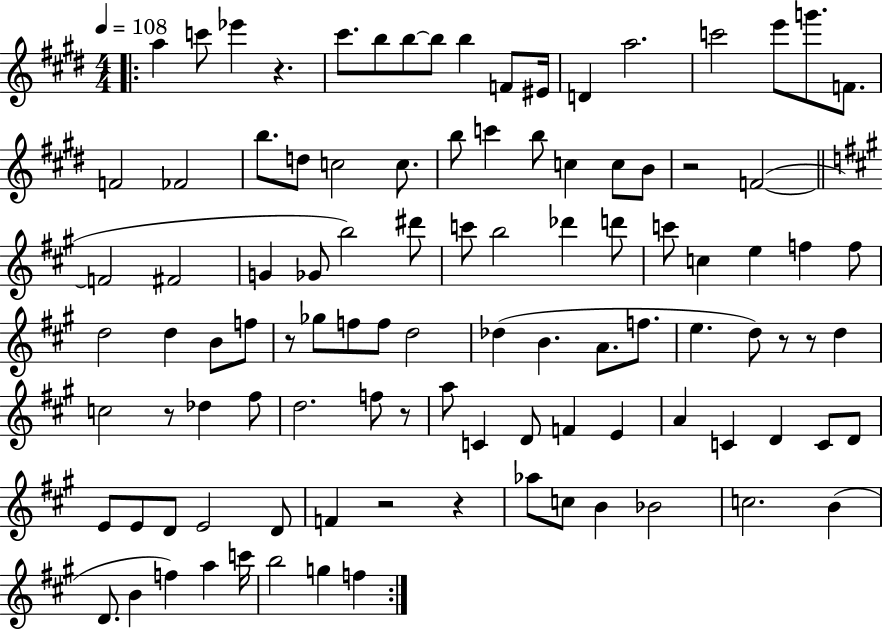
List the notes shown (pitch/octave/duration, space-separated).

A5/q C6/e Eb6/q R/q. C#6/e. B5/e B5/e B5/e B5/q F4/e E#4/s D4/q A5/h. C6/h E6/e G6/e. F4/e. F4/h Fb4/h B5/e. D5/e C5/h C5/e. B5/e C6/q B5/e C5/q C5/e B4/e R/h F4/h F4/h F#4/h G4/q Gb4/e B5/h D#6/e C6/e B5/h Db6/q D6/e C6/e C5/q E5/q F5/q F5/e D5/h D5/q B4/e F5/e R/e Gb5/e F5/e F5/e D5/h Db5/q B4/q. A4/e. F5/e. E5/q. D5/e R/e R/e D5/q C5/h R/e Db5/q F#5/e D5/h. F5/e R/e A5/e C4/q D4/e F4/q E4/q A4/q C4/q D4/q C4/e D4/e E4/e E4/e D4/e E4/h D4/e F4/q R/h R/q Ab5/e C5/e B4/q Bb4/h C5/h. B4/q D4/e. B4/q F5/q A5/q C6/s B5/h G5/q F5/q